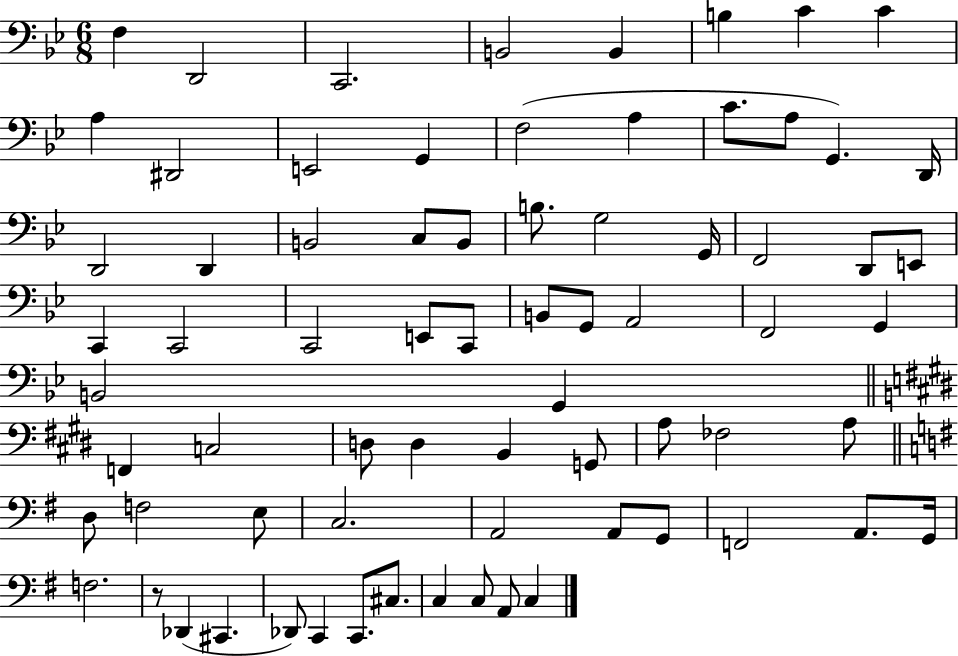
X:1
T:
M:6/8
L:1/8
K:Bb clef=bass
F,2 D,,4 | C,,6 | =B,,4 =B,,2 | =B,2 C2 C2 |
A,2 ^D,,4 | =E,,4 G,,2 | (F,4 A,2 | C3/2 A, G,,3) D,,/2 |
D,,4 D,,2 | =B,,4 C, =B,, | =B,3/2 G,4 G,,/2 | F,,4 D,, =E,, |
C,,2 C,,4 | C,,4 =E,, C,, | =B,, G,, A,,4 | F,,4 G,,2 |
=B,,4 G,,2 ||
K:E clef=bass
=F,,2 =C,4 | =D, =D,2 B,,2 =G,, | A, _F,4 A, ||
K:G clef=bass
D, =F,4 E, | C,6 | A,,4 A,, G,, | =F,,4 A,,3/2 G,,/2 |
=F,6 | z (_D,,2 ^C,,3 | _D,,) C,,2 C,,3/2 ^C,3/2 | C,2 C, A,, C,2 |]